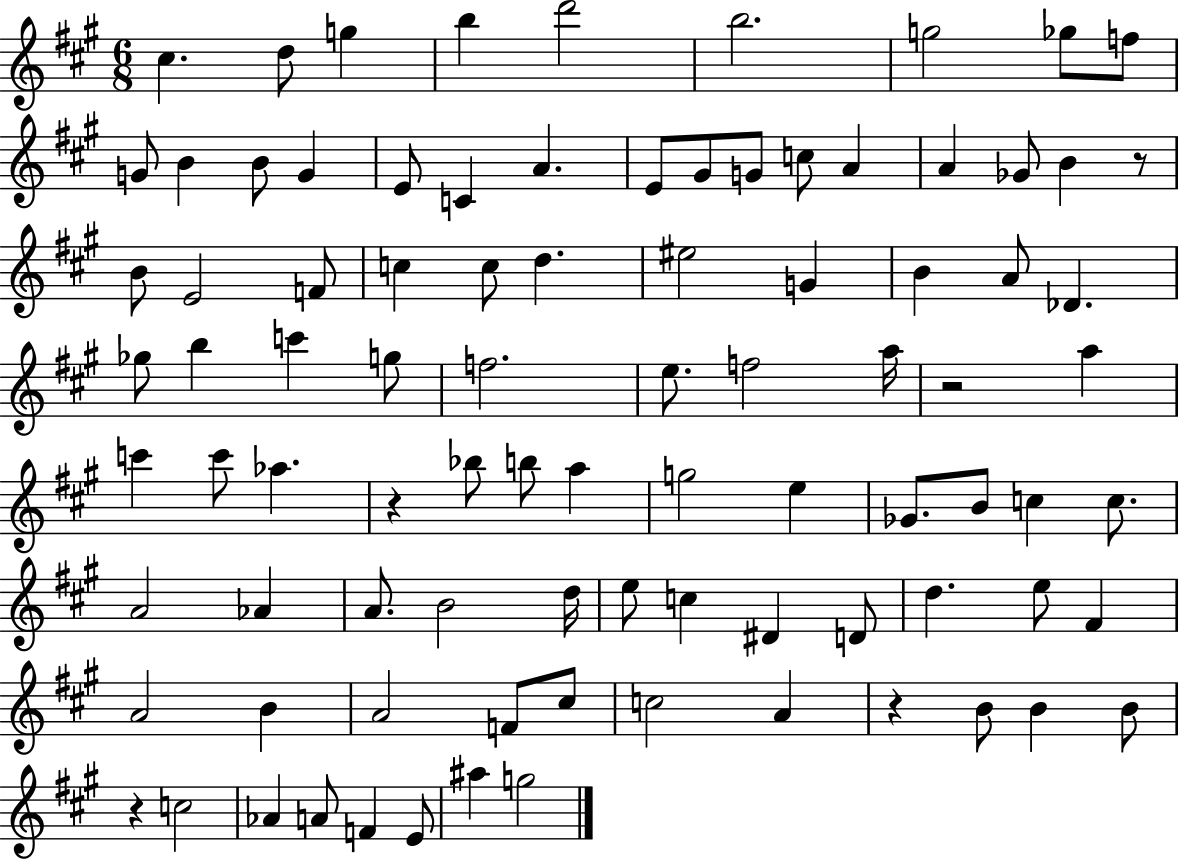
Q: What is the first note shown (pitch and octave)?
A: C#5